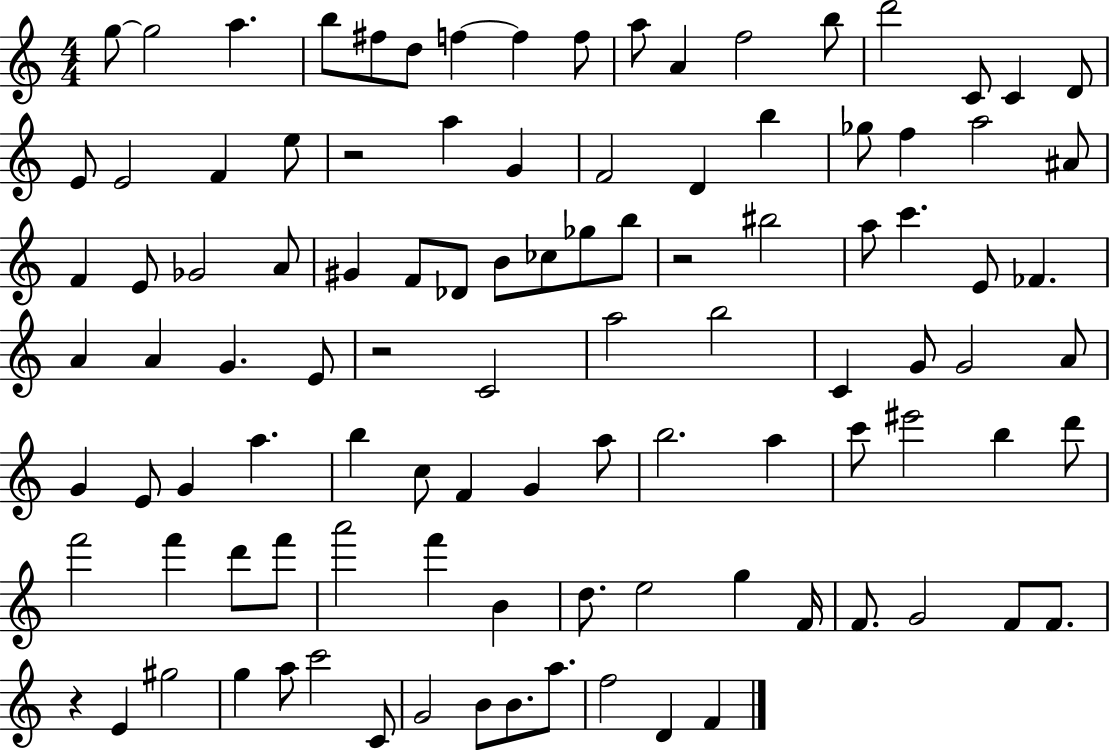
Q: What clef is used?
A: treble